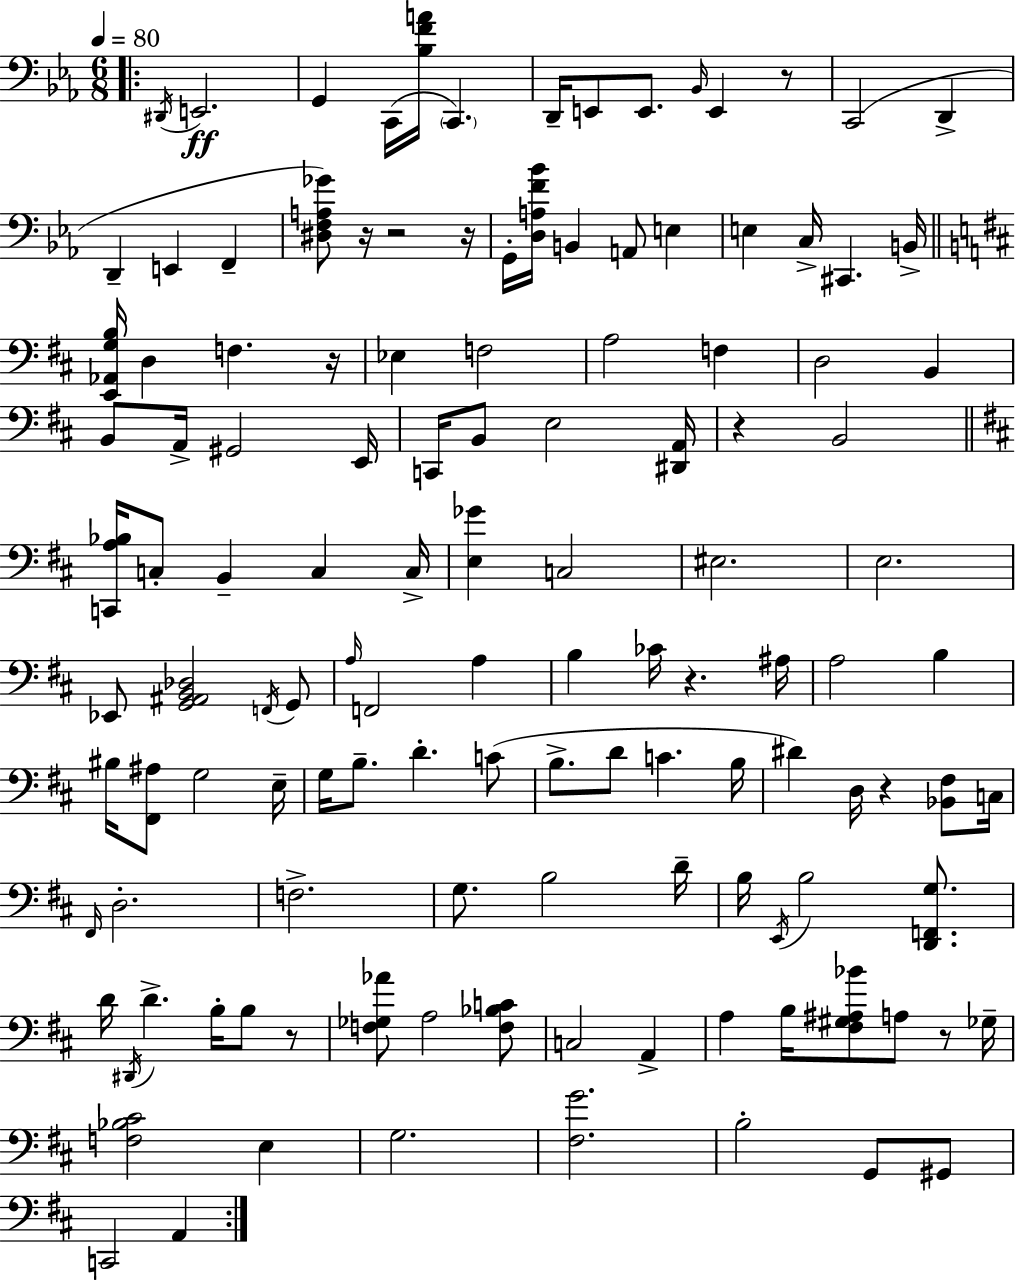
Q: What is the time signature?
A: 6/8